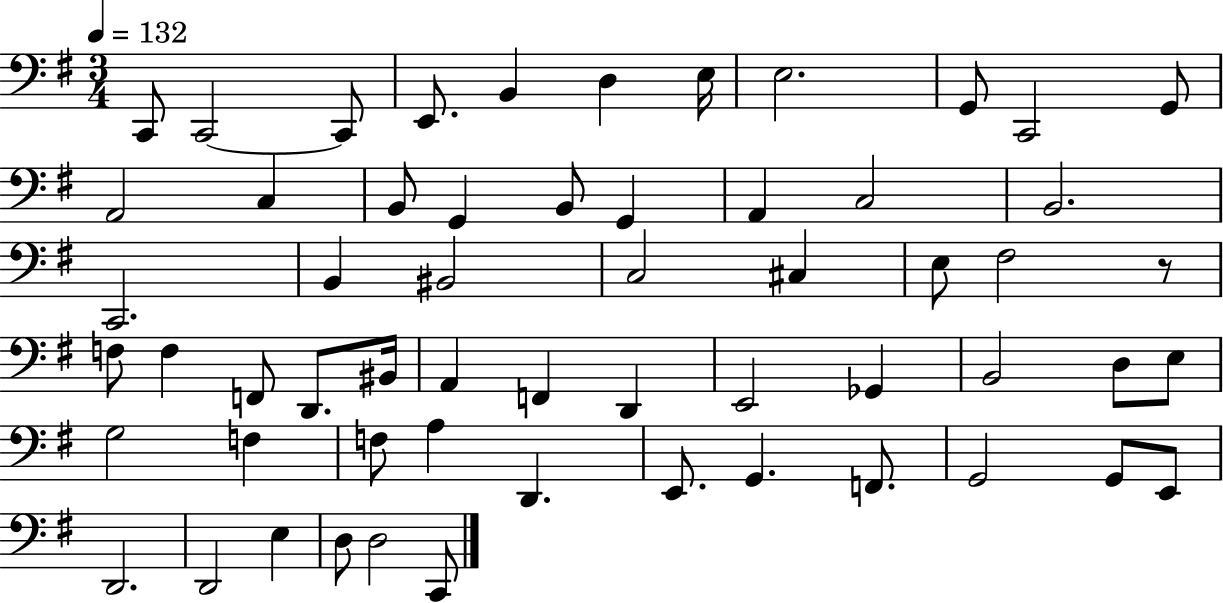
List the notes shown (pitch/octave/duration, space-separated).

C2/e C2/h C2/e E2/e. B2/q D3/q E3/s E3/h. G2/e C2/h G2/e A2/h C3/q B2/e G2/q B2/e G2/q A2/q C3/h B2/h. C2/h. B2/q B#2/h C3/h C#3/q E3/e F#3/h R/e F3/e F3/q F2/e D2/e. B#2/s A2/q F2/q D2/q E2/h Gb2/q B2/h D3/e E3/e G3/h F3/q F3/e A3/q D2/q. E2/e. G2/q. F2/e. G2/h G2/e E2/e D2/h. D2/h E3/q D3/e D3/h C2/e